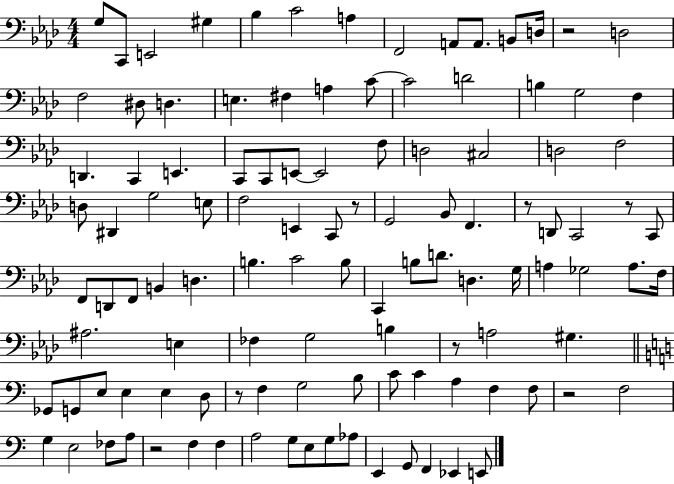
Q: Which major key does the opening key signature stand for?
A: Ab major